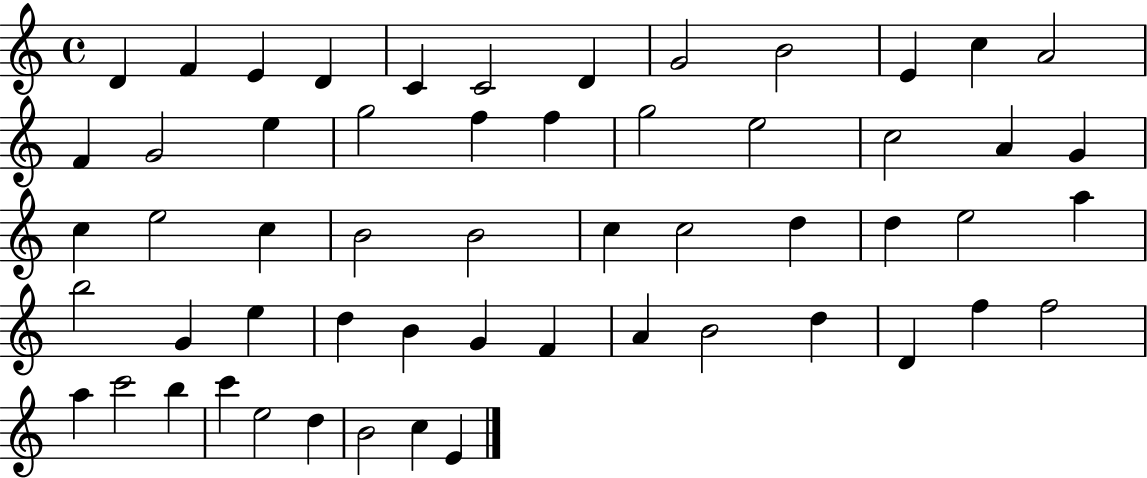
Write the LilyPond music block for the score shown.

{
  \clef treble
  \time 4/4
  \defaultTimeSignature
  \key c \major
  d'4 f'4 e'4 d'4 | c'4 c'2 d'4 | g'2 b'2 | e'4 c''4 a'2 | \break f'4 g'2 e''4 | g''2 f''4 f''4 | g''2 e''2 | c''2 a'4 g'4 | \break c''4 e''2 c''4 | b'2 b'2 | c''4 c''2 d''4 | d''4 e''2 a''4 | \break b''2 g'4 e''4 | d''4 b'4 g'4 f'4 | a'4 b'2 d''4 | d'4 f''4 f''2 | \break a''4 c'''2 b''4 | c'''4 e''2 d''4 | b'2 c''4 e'4 | \bar "|."
}